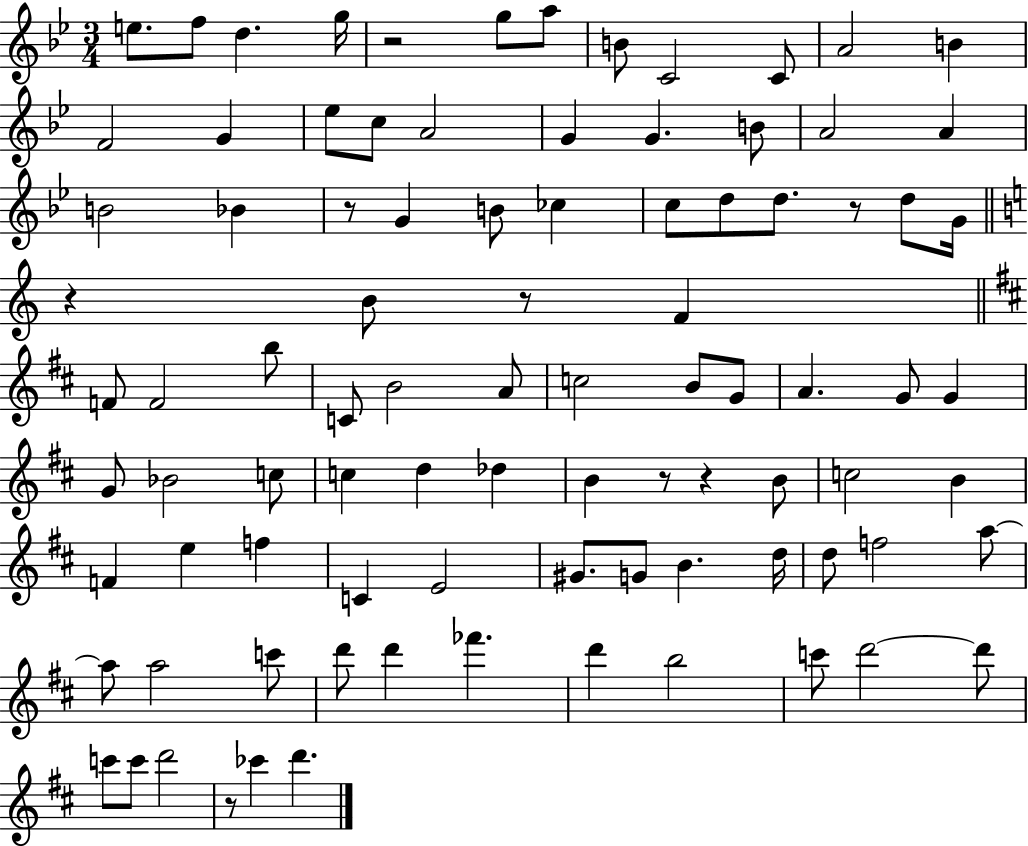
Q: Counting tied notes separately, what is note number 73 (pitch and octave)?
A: Fb6